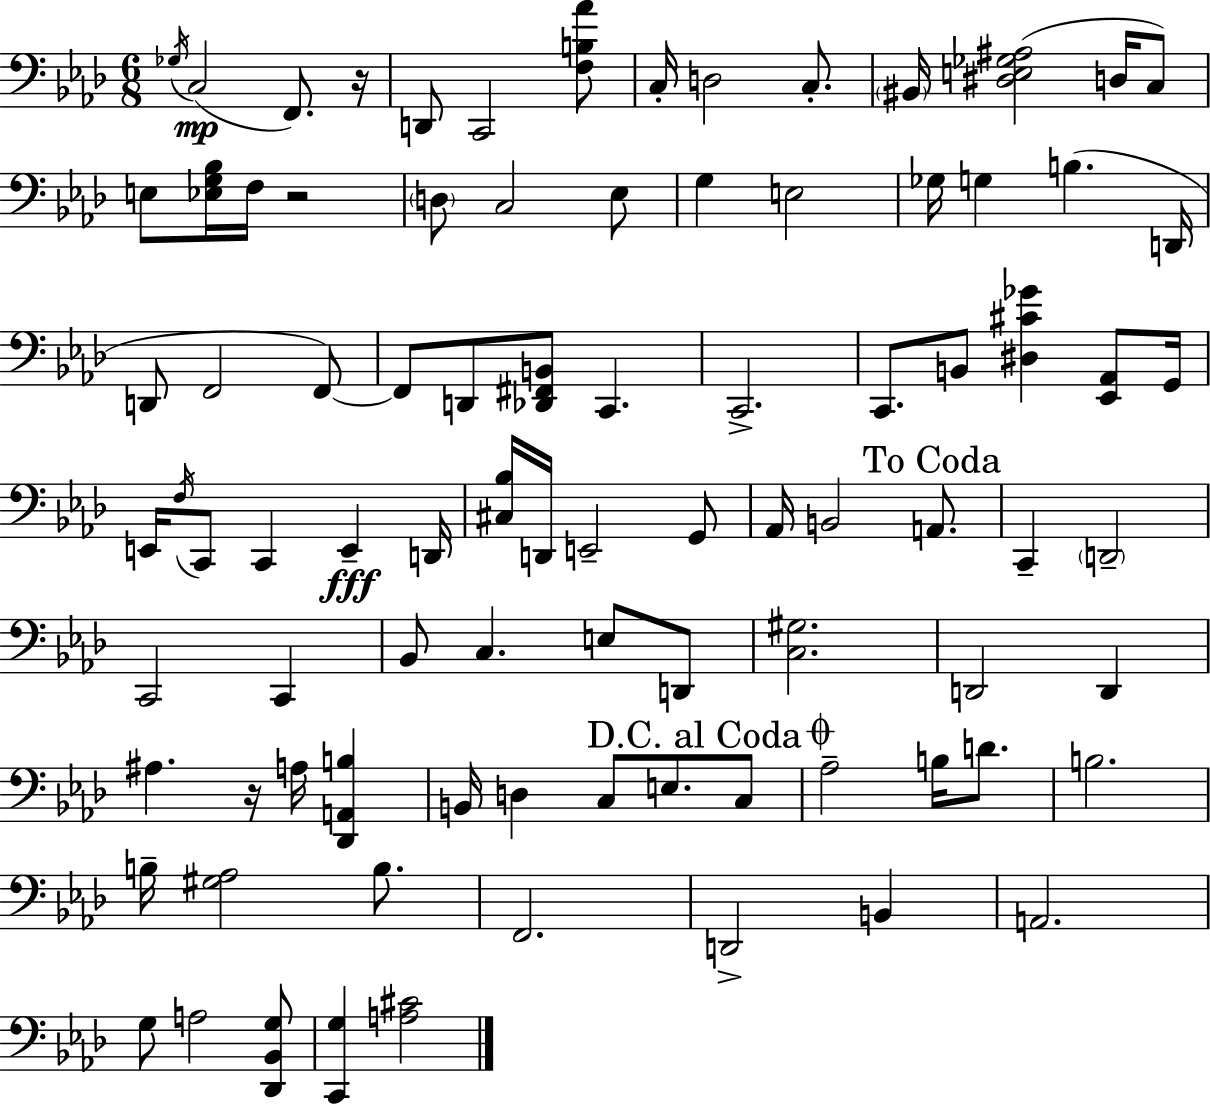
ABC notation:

X:1
T:
M:6/8
L:1/8
K:Ab clef=bass
{/_G,/2} (!mp!C,4 F,,3/2) z/2 | =D,, C,,4 [F,=B,A] | .C,/2 =D,4 .C,3/2 | ^B,,/2 ([^D,=E,_G,^A,]4 =D,/2 C,) |
=E, [_E,G,B,]/2 F,/2 z4 | =D, C,4 E, | G,2 =E,4 | _G,/2 =G,2 (=B,3 =D,,/2 |
=D,, F,,4 F,,-) | F,, =D,, [_D,,^F,,=B,,] C,,3 | !accent!C,,6 | C,,3/2 =B,, [^D,^C_G]2 [E,,A,,] =G,,/2 |
=E,,/2 {/F,/2} C,, C,,2 !fff!!tenuto!=E,,2 =D,,/2 | [^C,B,]/2 =D,,/2 !tenuto!=E,,4 G,, | A,,/2 =B,,4 =A,,3/2 "^To Coda"| !tenuto!C,,2 !tenuto!=D,,4 |
C,,4 C,,2 | B,, C,3 =E, =D,, | [C,^G,]6 | =D,,4 =D,,2 |
^A,3 z/2 =A,/2 [D,,=A,,=B,]2 | =B,,/2 =D,2 C, =E,3/2 C, "^D.C. al Coda"| !coda!!tenuto!A,4 =B,/2 =D3/2 | =B,6 |
!tenuto!=B,/2 [^G,A,]4 =B,3/2 | F,,6 | !accent!=D,,4 =B,,2 | =A,,6 |
G, =A,4 [D,,B,,G,] | [C,,G,]2 [=A,^C]4 |]